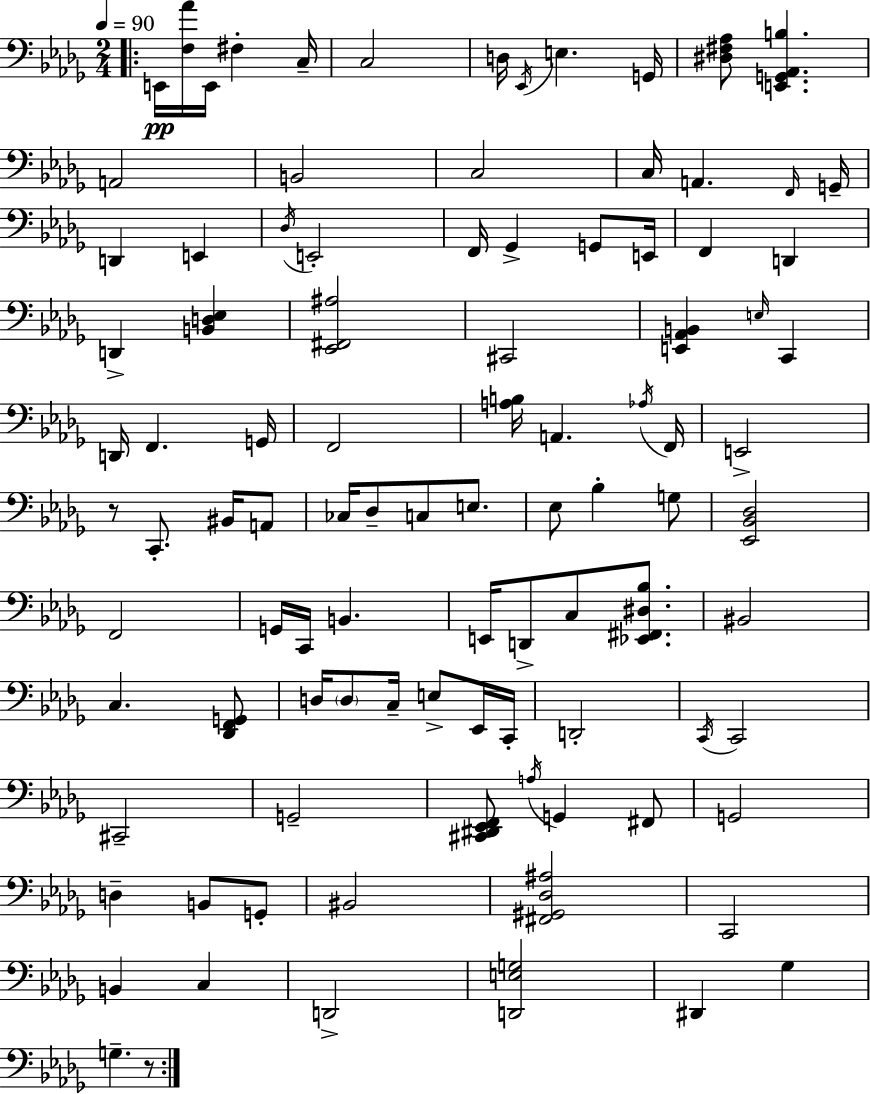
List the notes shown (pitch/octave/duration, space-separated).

E2/s [F3,Ab4]/s E2/s F#3/q C3/s C3/h D3/s {Eb2/s} E3/q. G2/s [D#3,F#3,Ab3]/e [E2,G2,Ab2,B3]/q. A2/h B2/h C3/h C3/s A2/q. {F2/s} G2/s D2/q E2/q {Db3/s} E2/h F2/s Gb2/q G2/e E2/s F2/q D2/q D2/q [B2,D3,Eb3]/q [Eb2,F#2,A#3]/h C#2/h [E2,Ab2,B2]/q {E3/s} C2/q D2/s F2/q. G2/s F2/h [A3,B3]/s A2/q. {Ab3/s} F2/s E2/h R/e C2/e. B#2/s A2/e Cb3/s Db3/e C3/e E3/e. Eb3/e Bb3/q G3/e [Eb2,Bb2,Db3]/h F2/h G2/s C2/s B2/q. E2/s D2/e C3/e [Eb2,F#2,D#3,Bb3]/e. B#2/h C3/q. [Db2,F2,G2]/e D3/s D3/e C3/s E3/e Eb2/s C2/s D2/h {C2/s} C2/h C#2/h G2/h [C#2,D#2,Eb2,F2]/e {A3/s} G2/q F#2/e G2/h D3/q B2/e G2/e B#2/h [F#2,G#2,Db3,A#3]/h C2/h B2/q C3/q D2/h [D2,E3,G3]/h D#2/q Gb3/q G3/q. R/e